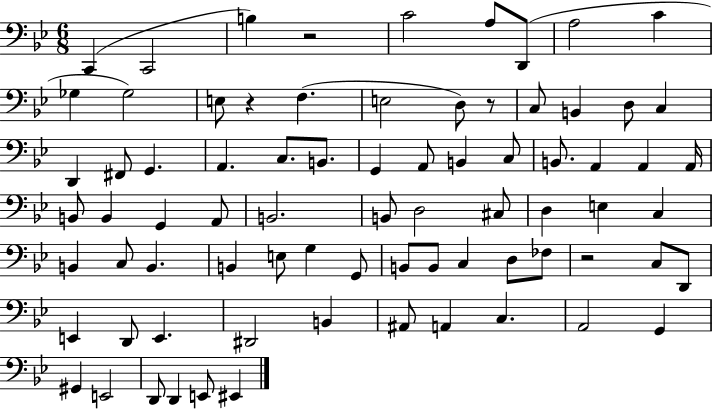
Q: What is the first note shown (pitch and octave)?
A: C2